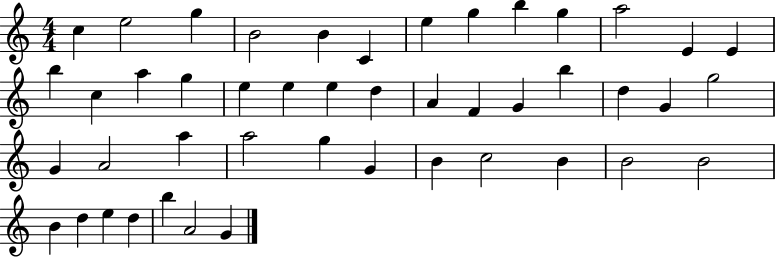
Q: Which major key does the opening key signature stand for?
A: C major